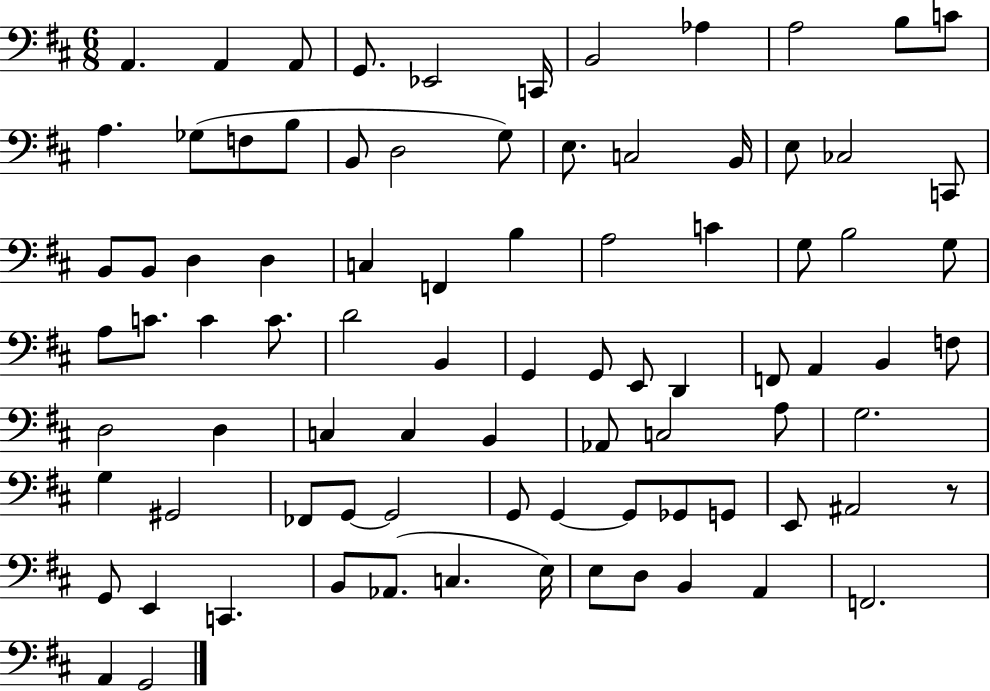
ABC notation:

X:1
T:
M:6/8
L:1/8
K:D clef=bass
A,,3 A,,2 A,, | G,,3/2 _E,,4 =C,,/2 | B,,4 _A,2 | A,4 B, =C |
A,3 (_G, =F, B, | B,, D,4 G,) | E,3/2 =C,4 B,,/2 | E, _C,4 =C,, |
B,, B,, D,2 D,2 | =C,2 =F,,2 B,2 | A,4 =C2 | G, B,4 G, |
A, =C3/2 =C2 =C3/2 | D4 B,,2 | G,,2 G,, E,, D,,2 | =F,, A,,2 B,,2 =F, |
D,4 D,2 | =C,2 =C,2 B,,2 | _A,, =C,4 =A, | G,6 |
G,2 ^G,,4 | _F,, G,,- G,,4 | G,, G,,2- G,, _G,, =G,, | E,, ^A,,4 z |
G,, E,,2 =C,,3 | B,, (_A,,3/2 =C,3 E,/2) | E, D, B,,2 A,,2 | =F,,6 |
A,,2 G,,4 |]